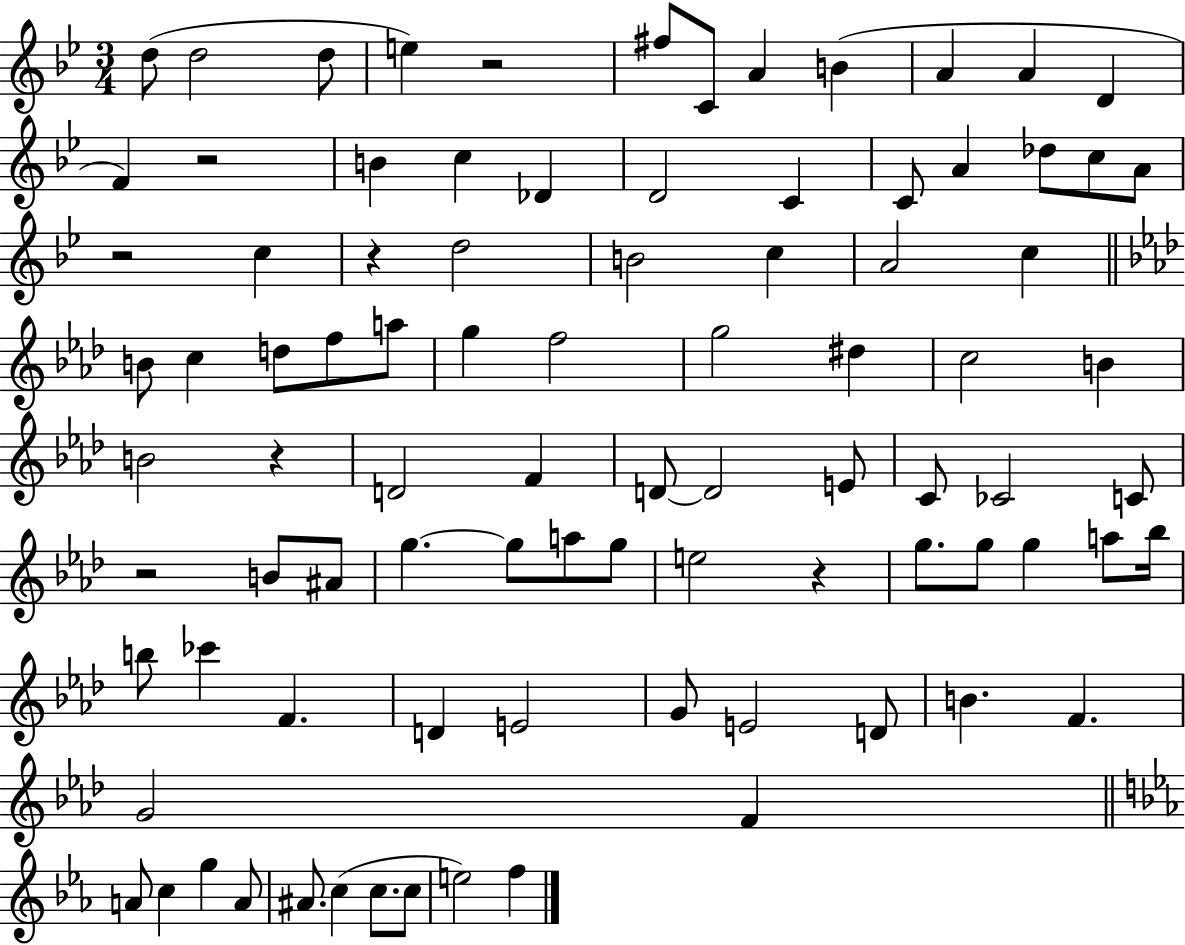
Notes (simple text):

D5/e D5/h D5/e E5/q R/h F#5/e C4/e A4/q B4/q A4/q A4/q D4/q F4/q R/h B4/q C5/q Db4/q D4/h C4/q C4/e A4/q Db5/e C5/e A4/e R/h C5/q R/q D5/h B4/h C5/q A4/h C5/q B4/e C5/q D5/e F5/e A5/e G5/q F5/h G5/h D#5/q C5/h B4/q B4/h R/q D4/h F4/q D4/e D4/h E4/e C4/e Cb4/h C4/e R/h B4/e A#4/e G5/q. G5/e A5/e G5/e E5/h R/q G5/e. G5/e G5/q A5/e Bb5/s B5/e Cb6/q F4/q. D4/q E4/h G4/e E4/h D4/e B4/q. F4/q. G4/h F4/q A4/e C5/q G5/q A4/e A#4/e. C5/q C5/e. C5/e E5/h F5/q